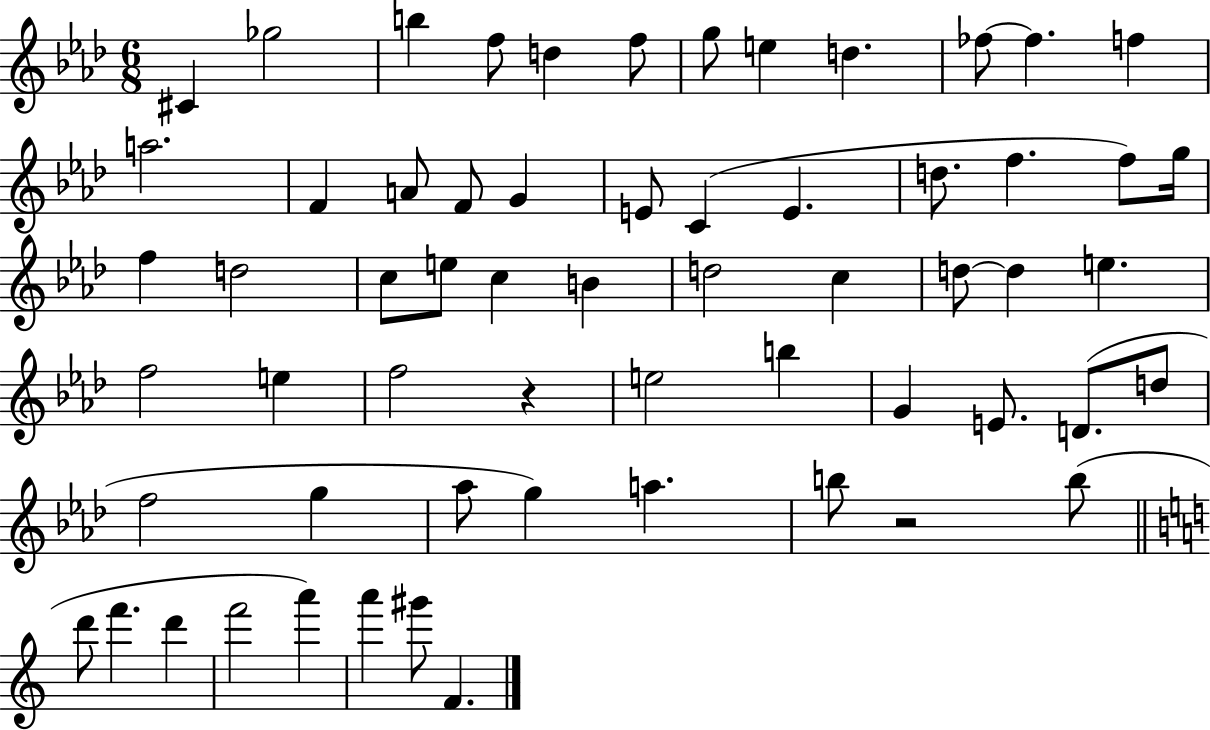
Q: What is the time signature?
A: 6/8